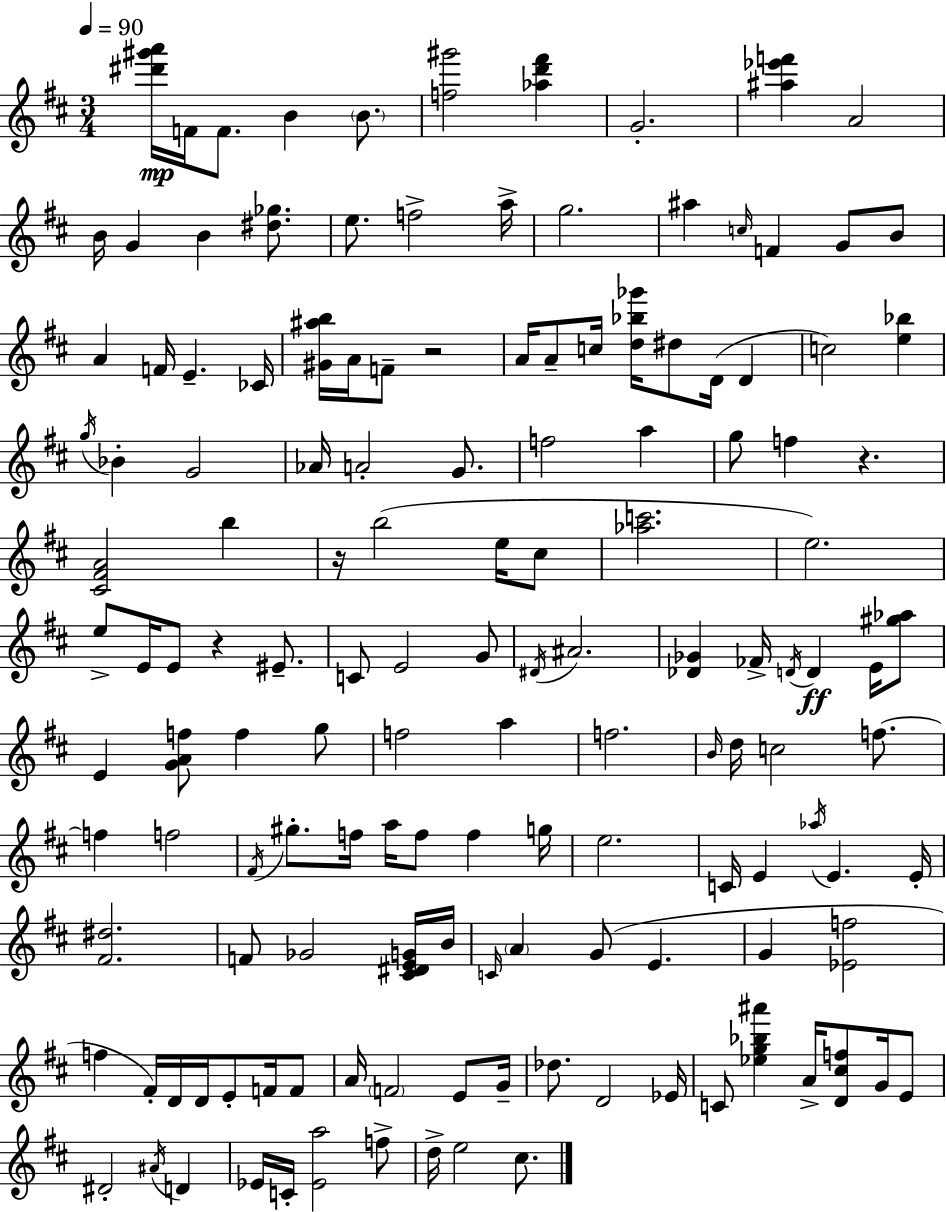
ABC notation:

X:1
T:
M:3/4
L:1/8
Q:1/4=90
K:D
!mp![^d'^g'a']/2 =F/2 =F3/2 B2 B3/2 | [=f^g']4 [_ad'^f']2 | .G6 | [^a_e'=f']2 =A4 |
B/2 G2 B2 [^d_g]3/2 | e3/2 !accent!=f4 !accent!a/2 | g6 | ^a2 {=c/2} =F2 G B |
A2 =F/2 !tenuto!E3 _C/2 | [^G^ab]/2 =A/2 !tenuto!=F z4 | A/2 !tenuto!A =c/2 [d_b_g']/2 ^d (=D/2 =D2 | =c4) [e_b]2 |
{/g/2} ._B2 G4 | _A/2 .=A4 G3/2 | =f4 a2 | g =f2 z3 |
[CFA]4 b2 | z/2 (b4 e/2 c | [_a=c']6 | e6) |
!accent!e E/2 E z2 !tenuto!^E3/2 | =C E4 G | {/^D/2} ^A6 | [_D_G]2 !accent!_F/2 {/=D/2} !ff!=D2 E/2 [^g_a] |
E2 [GA=f] =f2 g | =f4 a2 | =f6 | {B/2} d/2 =c4 =f3/2- |
=f2 =f4 | {/F/2} .^g3/2 =f/2 a/2 =f =f2 =g/2 | e6 | =C/2 E2 {/_a/2} E3 .E/2 |
[F^d]6 | =F _G4 [C^DE=G]/2 B/2 | {=C/2} A2 (G E3 | G2 [_E=f]4 |
=f2 .^F/2) D/2 D/2 .E =F/2 =F | A/2 =F4 E !tenuto!G/2 | _d3/2 =D4 _E/2 | =C [_eg_b^a']2 !accent!=A/2 [D^c=f] G/2 =E |
.^D4 {/^A/2} =D2 | _E/2 .=C/2 [_Ea]4 !accent!=f | !accent!d/2 e4 c3/2 |]